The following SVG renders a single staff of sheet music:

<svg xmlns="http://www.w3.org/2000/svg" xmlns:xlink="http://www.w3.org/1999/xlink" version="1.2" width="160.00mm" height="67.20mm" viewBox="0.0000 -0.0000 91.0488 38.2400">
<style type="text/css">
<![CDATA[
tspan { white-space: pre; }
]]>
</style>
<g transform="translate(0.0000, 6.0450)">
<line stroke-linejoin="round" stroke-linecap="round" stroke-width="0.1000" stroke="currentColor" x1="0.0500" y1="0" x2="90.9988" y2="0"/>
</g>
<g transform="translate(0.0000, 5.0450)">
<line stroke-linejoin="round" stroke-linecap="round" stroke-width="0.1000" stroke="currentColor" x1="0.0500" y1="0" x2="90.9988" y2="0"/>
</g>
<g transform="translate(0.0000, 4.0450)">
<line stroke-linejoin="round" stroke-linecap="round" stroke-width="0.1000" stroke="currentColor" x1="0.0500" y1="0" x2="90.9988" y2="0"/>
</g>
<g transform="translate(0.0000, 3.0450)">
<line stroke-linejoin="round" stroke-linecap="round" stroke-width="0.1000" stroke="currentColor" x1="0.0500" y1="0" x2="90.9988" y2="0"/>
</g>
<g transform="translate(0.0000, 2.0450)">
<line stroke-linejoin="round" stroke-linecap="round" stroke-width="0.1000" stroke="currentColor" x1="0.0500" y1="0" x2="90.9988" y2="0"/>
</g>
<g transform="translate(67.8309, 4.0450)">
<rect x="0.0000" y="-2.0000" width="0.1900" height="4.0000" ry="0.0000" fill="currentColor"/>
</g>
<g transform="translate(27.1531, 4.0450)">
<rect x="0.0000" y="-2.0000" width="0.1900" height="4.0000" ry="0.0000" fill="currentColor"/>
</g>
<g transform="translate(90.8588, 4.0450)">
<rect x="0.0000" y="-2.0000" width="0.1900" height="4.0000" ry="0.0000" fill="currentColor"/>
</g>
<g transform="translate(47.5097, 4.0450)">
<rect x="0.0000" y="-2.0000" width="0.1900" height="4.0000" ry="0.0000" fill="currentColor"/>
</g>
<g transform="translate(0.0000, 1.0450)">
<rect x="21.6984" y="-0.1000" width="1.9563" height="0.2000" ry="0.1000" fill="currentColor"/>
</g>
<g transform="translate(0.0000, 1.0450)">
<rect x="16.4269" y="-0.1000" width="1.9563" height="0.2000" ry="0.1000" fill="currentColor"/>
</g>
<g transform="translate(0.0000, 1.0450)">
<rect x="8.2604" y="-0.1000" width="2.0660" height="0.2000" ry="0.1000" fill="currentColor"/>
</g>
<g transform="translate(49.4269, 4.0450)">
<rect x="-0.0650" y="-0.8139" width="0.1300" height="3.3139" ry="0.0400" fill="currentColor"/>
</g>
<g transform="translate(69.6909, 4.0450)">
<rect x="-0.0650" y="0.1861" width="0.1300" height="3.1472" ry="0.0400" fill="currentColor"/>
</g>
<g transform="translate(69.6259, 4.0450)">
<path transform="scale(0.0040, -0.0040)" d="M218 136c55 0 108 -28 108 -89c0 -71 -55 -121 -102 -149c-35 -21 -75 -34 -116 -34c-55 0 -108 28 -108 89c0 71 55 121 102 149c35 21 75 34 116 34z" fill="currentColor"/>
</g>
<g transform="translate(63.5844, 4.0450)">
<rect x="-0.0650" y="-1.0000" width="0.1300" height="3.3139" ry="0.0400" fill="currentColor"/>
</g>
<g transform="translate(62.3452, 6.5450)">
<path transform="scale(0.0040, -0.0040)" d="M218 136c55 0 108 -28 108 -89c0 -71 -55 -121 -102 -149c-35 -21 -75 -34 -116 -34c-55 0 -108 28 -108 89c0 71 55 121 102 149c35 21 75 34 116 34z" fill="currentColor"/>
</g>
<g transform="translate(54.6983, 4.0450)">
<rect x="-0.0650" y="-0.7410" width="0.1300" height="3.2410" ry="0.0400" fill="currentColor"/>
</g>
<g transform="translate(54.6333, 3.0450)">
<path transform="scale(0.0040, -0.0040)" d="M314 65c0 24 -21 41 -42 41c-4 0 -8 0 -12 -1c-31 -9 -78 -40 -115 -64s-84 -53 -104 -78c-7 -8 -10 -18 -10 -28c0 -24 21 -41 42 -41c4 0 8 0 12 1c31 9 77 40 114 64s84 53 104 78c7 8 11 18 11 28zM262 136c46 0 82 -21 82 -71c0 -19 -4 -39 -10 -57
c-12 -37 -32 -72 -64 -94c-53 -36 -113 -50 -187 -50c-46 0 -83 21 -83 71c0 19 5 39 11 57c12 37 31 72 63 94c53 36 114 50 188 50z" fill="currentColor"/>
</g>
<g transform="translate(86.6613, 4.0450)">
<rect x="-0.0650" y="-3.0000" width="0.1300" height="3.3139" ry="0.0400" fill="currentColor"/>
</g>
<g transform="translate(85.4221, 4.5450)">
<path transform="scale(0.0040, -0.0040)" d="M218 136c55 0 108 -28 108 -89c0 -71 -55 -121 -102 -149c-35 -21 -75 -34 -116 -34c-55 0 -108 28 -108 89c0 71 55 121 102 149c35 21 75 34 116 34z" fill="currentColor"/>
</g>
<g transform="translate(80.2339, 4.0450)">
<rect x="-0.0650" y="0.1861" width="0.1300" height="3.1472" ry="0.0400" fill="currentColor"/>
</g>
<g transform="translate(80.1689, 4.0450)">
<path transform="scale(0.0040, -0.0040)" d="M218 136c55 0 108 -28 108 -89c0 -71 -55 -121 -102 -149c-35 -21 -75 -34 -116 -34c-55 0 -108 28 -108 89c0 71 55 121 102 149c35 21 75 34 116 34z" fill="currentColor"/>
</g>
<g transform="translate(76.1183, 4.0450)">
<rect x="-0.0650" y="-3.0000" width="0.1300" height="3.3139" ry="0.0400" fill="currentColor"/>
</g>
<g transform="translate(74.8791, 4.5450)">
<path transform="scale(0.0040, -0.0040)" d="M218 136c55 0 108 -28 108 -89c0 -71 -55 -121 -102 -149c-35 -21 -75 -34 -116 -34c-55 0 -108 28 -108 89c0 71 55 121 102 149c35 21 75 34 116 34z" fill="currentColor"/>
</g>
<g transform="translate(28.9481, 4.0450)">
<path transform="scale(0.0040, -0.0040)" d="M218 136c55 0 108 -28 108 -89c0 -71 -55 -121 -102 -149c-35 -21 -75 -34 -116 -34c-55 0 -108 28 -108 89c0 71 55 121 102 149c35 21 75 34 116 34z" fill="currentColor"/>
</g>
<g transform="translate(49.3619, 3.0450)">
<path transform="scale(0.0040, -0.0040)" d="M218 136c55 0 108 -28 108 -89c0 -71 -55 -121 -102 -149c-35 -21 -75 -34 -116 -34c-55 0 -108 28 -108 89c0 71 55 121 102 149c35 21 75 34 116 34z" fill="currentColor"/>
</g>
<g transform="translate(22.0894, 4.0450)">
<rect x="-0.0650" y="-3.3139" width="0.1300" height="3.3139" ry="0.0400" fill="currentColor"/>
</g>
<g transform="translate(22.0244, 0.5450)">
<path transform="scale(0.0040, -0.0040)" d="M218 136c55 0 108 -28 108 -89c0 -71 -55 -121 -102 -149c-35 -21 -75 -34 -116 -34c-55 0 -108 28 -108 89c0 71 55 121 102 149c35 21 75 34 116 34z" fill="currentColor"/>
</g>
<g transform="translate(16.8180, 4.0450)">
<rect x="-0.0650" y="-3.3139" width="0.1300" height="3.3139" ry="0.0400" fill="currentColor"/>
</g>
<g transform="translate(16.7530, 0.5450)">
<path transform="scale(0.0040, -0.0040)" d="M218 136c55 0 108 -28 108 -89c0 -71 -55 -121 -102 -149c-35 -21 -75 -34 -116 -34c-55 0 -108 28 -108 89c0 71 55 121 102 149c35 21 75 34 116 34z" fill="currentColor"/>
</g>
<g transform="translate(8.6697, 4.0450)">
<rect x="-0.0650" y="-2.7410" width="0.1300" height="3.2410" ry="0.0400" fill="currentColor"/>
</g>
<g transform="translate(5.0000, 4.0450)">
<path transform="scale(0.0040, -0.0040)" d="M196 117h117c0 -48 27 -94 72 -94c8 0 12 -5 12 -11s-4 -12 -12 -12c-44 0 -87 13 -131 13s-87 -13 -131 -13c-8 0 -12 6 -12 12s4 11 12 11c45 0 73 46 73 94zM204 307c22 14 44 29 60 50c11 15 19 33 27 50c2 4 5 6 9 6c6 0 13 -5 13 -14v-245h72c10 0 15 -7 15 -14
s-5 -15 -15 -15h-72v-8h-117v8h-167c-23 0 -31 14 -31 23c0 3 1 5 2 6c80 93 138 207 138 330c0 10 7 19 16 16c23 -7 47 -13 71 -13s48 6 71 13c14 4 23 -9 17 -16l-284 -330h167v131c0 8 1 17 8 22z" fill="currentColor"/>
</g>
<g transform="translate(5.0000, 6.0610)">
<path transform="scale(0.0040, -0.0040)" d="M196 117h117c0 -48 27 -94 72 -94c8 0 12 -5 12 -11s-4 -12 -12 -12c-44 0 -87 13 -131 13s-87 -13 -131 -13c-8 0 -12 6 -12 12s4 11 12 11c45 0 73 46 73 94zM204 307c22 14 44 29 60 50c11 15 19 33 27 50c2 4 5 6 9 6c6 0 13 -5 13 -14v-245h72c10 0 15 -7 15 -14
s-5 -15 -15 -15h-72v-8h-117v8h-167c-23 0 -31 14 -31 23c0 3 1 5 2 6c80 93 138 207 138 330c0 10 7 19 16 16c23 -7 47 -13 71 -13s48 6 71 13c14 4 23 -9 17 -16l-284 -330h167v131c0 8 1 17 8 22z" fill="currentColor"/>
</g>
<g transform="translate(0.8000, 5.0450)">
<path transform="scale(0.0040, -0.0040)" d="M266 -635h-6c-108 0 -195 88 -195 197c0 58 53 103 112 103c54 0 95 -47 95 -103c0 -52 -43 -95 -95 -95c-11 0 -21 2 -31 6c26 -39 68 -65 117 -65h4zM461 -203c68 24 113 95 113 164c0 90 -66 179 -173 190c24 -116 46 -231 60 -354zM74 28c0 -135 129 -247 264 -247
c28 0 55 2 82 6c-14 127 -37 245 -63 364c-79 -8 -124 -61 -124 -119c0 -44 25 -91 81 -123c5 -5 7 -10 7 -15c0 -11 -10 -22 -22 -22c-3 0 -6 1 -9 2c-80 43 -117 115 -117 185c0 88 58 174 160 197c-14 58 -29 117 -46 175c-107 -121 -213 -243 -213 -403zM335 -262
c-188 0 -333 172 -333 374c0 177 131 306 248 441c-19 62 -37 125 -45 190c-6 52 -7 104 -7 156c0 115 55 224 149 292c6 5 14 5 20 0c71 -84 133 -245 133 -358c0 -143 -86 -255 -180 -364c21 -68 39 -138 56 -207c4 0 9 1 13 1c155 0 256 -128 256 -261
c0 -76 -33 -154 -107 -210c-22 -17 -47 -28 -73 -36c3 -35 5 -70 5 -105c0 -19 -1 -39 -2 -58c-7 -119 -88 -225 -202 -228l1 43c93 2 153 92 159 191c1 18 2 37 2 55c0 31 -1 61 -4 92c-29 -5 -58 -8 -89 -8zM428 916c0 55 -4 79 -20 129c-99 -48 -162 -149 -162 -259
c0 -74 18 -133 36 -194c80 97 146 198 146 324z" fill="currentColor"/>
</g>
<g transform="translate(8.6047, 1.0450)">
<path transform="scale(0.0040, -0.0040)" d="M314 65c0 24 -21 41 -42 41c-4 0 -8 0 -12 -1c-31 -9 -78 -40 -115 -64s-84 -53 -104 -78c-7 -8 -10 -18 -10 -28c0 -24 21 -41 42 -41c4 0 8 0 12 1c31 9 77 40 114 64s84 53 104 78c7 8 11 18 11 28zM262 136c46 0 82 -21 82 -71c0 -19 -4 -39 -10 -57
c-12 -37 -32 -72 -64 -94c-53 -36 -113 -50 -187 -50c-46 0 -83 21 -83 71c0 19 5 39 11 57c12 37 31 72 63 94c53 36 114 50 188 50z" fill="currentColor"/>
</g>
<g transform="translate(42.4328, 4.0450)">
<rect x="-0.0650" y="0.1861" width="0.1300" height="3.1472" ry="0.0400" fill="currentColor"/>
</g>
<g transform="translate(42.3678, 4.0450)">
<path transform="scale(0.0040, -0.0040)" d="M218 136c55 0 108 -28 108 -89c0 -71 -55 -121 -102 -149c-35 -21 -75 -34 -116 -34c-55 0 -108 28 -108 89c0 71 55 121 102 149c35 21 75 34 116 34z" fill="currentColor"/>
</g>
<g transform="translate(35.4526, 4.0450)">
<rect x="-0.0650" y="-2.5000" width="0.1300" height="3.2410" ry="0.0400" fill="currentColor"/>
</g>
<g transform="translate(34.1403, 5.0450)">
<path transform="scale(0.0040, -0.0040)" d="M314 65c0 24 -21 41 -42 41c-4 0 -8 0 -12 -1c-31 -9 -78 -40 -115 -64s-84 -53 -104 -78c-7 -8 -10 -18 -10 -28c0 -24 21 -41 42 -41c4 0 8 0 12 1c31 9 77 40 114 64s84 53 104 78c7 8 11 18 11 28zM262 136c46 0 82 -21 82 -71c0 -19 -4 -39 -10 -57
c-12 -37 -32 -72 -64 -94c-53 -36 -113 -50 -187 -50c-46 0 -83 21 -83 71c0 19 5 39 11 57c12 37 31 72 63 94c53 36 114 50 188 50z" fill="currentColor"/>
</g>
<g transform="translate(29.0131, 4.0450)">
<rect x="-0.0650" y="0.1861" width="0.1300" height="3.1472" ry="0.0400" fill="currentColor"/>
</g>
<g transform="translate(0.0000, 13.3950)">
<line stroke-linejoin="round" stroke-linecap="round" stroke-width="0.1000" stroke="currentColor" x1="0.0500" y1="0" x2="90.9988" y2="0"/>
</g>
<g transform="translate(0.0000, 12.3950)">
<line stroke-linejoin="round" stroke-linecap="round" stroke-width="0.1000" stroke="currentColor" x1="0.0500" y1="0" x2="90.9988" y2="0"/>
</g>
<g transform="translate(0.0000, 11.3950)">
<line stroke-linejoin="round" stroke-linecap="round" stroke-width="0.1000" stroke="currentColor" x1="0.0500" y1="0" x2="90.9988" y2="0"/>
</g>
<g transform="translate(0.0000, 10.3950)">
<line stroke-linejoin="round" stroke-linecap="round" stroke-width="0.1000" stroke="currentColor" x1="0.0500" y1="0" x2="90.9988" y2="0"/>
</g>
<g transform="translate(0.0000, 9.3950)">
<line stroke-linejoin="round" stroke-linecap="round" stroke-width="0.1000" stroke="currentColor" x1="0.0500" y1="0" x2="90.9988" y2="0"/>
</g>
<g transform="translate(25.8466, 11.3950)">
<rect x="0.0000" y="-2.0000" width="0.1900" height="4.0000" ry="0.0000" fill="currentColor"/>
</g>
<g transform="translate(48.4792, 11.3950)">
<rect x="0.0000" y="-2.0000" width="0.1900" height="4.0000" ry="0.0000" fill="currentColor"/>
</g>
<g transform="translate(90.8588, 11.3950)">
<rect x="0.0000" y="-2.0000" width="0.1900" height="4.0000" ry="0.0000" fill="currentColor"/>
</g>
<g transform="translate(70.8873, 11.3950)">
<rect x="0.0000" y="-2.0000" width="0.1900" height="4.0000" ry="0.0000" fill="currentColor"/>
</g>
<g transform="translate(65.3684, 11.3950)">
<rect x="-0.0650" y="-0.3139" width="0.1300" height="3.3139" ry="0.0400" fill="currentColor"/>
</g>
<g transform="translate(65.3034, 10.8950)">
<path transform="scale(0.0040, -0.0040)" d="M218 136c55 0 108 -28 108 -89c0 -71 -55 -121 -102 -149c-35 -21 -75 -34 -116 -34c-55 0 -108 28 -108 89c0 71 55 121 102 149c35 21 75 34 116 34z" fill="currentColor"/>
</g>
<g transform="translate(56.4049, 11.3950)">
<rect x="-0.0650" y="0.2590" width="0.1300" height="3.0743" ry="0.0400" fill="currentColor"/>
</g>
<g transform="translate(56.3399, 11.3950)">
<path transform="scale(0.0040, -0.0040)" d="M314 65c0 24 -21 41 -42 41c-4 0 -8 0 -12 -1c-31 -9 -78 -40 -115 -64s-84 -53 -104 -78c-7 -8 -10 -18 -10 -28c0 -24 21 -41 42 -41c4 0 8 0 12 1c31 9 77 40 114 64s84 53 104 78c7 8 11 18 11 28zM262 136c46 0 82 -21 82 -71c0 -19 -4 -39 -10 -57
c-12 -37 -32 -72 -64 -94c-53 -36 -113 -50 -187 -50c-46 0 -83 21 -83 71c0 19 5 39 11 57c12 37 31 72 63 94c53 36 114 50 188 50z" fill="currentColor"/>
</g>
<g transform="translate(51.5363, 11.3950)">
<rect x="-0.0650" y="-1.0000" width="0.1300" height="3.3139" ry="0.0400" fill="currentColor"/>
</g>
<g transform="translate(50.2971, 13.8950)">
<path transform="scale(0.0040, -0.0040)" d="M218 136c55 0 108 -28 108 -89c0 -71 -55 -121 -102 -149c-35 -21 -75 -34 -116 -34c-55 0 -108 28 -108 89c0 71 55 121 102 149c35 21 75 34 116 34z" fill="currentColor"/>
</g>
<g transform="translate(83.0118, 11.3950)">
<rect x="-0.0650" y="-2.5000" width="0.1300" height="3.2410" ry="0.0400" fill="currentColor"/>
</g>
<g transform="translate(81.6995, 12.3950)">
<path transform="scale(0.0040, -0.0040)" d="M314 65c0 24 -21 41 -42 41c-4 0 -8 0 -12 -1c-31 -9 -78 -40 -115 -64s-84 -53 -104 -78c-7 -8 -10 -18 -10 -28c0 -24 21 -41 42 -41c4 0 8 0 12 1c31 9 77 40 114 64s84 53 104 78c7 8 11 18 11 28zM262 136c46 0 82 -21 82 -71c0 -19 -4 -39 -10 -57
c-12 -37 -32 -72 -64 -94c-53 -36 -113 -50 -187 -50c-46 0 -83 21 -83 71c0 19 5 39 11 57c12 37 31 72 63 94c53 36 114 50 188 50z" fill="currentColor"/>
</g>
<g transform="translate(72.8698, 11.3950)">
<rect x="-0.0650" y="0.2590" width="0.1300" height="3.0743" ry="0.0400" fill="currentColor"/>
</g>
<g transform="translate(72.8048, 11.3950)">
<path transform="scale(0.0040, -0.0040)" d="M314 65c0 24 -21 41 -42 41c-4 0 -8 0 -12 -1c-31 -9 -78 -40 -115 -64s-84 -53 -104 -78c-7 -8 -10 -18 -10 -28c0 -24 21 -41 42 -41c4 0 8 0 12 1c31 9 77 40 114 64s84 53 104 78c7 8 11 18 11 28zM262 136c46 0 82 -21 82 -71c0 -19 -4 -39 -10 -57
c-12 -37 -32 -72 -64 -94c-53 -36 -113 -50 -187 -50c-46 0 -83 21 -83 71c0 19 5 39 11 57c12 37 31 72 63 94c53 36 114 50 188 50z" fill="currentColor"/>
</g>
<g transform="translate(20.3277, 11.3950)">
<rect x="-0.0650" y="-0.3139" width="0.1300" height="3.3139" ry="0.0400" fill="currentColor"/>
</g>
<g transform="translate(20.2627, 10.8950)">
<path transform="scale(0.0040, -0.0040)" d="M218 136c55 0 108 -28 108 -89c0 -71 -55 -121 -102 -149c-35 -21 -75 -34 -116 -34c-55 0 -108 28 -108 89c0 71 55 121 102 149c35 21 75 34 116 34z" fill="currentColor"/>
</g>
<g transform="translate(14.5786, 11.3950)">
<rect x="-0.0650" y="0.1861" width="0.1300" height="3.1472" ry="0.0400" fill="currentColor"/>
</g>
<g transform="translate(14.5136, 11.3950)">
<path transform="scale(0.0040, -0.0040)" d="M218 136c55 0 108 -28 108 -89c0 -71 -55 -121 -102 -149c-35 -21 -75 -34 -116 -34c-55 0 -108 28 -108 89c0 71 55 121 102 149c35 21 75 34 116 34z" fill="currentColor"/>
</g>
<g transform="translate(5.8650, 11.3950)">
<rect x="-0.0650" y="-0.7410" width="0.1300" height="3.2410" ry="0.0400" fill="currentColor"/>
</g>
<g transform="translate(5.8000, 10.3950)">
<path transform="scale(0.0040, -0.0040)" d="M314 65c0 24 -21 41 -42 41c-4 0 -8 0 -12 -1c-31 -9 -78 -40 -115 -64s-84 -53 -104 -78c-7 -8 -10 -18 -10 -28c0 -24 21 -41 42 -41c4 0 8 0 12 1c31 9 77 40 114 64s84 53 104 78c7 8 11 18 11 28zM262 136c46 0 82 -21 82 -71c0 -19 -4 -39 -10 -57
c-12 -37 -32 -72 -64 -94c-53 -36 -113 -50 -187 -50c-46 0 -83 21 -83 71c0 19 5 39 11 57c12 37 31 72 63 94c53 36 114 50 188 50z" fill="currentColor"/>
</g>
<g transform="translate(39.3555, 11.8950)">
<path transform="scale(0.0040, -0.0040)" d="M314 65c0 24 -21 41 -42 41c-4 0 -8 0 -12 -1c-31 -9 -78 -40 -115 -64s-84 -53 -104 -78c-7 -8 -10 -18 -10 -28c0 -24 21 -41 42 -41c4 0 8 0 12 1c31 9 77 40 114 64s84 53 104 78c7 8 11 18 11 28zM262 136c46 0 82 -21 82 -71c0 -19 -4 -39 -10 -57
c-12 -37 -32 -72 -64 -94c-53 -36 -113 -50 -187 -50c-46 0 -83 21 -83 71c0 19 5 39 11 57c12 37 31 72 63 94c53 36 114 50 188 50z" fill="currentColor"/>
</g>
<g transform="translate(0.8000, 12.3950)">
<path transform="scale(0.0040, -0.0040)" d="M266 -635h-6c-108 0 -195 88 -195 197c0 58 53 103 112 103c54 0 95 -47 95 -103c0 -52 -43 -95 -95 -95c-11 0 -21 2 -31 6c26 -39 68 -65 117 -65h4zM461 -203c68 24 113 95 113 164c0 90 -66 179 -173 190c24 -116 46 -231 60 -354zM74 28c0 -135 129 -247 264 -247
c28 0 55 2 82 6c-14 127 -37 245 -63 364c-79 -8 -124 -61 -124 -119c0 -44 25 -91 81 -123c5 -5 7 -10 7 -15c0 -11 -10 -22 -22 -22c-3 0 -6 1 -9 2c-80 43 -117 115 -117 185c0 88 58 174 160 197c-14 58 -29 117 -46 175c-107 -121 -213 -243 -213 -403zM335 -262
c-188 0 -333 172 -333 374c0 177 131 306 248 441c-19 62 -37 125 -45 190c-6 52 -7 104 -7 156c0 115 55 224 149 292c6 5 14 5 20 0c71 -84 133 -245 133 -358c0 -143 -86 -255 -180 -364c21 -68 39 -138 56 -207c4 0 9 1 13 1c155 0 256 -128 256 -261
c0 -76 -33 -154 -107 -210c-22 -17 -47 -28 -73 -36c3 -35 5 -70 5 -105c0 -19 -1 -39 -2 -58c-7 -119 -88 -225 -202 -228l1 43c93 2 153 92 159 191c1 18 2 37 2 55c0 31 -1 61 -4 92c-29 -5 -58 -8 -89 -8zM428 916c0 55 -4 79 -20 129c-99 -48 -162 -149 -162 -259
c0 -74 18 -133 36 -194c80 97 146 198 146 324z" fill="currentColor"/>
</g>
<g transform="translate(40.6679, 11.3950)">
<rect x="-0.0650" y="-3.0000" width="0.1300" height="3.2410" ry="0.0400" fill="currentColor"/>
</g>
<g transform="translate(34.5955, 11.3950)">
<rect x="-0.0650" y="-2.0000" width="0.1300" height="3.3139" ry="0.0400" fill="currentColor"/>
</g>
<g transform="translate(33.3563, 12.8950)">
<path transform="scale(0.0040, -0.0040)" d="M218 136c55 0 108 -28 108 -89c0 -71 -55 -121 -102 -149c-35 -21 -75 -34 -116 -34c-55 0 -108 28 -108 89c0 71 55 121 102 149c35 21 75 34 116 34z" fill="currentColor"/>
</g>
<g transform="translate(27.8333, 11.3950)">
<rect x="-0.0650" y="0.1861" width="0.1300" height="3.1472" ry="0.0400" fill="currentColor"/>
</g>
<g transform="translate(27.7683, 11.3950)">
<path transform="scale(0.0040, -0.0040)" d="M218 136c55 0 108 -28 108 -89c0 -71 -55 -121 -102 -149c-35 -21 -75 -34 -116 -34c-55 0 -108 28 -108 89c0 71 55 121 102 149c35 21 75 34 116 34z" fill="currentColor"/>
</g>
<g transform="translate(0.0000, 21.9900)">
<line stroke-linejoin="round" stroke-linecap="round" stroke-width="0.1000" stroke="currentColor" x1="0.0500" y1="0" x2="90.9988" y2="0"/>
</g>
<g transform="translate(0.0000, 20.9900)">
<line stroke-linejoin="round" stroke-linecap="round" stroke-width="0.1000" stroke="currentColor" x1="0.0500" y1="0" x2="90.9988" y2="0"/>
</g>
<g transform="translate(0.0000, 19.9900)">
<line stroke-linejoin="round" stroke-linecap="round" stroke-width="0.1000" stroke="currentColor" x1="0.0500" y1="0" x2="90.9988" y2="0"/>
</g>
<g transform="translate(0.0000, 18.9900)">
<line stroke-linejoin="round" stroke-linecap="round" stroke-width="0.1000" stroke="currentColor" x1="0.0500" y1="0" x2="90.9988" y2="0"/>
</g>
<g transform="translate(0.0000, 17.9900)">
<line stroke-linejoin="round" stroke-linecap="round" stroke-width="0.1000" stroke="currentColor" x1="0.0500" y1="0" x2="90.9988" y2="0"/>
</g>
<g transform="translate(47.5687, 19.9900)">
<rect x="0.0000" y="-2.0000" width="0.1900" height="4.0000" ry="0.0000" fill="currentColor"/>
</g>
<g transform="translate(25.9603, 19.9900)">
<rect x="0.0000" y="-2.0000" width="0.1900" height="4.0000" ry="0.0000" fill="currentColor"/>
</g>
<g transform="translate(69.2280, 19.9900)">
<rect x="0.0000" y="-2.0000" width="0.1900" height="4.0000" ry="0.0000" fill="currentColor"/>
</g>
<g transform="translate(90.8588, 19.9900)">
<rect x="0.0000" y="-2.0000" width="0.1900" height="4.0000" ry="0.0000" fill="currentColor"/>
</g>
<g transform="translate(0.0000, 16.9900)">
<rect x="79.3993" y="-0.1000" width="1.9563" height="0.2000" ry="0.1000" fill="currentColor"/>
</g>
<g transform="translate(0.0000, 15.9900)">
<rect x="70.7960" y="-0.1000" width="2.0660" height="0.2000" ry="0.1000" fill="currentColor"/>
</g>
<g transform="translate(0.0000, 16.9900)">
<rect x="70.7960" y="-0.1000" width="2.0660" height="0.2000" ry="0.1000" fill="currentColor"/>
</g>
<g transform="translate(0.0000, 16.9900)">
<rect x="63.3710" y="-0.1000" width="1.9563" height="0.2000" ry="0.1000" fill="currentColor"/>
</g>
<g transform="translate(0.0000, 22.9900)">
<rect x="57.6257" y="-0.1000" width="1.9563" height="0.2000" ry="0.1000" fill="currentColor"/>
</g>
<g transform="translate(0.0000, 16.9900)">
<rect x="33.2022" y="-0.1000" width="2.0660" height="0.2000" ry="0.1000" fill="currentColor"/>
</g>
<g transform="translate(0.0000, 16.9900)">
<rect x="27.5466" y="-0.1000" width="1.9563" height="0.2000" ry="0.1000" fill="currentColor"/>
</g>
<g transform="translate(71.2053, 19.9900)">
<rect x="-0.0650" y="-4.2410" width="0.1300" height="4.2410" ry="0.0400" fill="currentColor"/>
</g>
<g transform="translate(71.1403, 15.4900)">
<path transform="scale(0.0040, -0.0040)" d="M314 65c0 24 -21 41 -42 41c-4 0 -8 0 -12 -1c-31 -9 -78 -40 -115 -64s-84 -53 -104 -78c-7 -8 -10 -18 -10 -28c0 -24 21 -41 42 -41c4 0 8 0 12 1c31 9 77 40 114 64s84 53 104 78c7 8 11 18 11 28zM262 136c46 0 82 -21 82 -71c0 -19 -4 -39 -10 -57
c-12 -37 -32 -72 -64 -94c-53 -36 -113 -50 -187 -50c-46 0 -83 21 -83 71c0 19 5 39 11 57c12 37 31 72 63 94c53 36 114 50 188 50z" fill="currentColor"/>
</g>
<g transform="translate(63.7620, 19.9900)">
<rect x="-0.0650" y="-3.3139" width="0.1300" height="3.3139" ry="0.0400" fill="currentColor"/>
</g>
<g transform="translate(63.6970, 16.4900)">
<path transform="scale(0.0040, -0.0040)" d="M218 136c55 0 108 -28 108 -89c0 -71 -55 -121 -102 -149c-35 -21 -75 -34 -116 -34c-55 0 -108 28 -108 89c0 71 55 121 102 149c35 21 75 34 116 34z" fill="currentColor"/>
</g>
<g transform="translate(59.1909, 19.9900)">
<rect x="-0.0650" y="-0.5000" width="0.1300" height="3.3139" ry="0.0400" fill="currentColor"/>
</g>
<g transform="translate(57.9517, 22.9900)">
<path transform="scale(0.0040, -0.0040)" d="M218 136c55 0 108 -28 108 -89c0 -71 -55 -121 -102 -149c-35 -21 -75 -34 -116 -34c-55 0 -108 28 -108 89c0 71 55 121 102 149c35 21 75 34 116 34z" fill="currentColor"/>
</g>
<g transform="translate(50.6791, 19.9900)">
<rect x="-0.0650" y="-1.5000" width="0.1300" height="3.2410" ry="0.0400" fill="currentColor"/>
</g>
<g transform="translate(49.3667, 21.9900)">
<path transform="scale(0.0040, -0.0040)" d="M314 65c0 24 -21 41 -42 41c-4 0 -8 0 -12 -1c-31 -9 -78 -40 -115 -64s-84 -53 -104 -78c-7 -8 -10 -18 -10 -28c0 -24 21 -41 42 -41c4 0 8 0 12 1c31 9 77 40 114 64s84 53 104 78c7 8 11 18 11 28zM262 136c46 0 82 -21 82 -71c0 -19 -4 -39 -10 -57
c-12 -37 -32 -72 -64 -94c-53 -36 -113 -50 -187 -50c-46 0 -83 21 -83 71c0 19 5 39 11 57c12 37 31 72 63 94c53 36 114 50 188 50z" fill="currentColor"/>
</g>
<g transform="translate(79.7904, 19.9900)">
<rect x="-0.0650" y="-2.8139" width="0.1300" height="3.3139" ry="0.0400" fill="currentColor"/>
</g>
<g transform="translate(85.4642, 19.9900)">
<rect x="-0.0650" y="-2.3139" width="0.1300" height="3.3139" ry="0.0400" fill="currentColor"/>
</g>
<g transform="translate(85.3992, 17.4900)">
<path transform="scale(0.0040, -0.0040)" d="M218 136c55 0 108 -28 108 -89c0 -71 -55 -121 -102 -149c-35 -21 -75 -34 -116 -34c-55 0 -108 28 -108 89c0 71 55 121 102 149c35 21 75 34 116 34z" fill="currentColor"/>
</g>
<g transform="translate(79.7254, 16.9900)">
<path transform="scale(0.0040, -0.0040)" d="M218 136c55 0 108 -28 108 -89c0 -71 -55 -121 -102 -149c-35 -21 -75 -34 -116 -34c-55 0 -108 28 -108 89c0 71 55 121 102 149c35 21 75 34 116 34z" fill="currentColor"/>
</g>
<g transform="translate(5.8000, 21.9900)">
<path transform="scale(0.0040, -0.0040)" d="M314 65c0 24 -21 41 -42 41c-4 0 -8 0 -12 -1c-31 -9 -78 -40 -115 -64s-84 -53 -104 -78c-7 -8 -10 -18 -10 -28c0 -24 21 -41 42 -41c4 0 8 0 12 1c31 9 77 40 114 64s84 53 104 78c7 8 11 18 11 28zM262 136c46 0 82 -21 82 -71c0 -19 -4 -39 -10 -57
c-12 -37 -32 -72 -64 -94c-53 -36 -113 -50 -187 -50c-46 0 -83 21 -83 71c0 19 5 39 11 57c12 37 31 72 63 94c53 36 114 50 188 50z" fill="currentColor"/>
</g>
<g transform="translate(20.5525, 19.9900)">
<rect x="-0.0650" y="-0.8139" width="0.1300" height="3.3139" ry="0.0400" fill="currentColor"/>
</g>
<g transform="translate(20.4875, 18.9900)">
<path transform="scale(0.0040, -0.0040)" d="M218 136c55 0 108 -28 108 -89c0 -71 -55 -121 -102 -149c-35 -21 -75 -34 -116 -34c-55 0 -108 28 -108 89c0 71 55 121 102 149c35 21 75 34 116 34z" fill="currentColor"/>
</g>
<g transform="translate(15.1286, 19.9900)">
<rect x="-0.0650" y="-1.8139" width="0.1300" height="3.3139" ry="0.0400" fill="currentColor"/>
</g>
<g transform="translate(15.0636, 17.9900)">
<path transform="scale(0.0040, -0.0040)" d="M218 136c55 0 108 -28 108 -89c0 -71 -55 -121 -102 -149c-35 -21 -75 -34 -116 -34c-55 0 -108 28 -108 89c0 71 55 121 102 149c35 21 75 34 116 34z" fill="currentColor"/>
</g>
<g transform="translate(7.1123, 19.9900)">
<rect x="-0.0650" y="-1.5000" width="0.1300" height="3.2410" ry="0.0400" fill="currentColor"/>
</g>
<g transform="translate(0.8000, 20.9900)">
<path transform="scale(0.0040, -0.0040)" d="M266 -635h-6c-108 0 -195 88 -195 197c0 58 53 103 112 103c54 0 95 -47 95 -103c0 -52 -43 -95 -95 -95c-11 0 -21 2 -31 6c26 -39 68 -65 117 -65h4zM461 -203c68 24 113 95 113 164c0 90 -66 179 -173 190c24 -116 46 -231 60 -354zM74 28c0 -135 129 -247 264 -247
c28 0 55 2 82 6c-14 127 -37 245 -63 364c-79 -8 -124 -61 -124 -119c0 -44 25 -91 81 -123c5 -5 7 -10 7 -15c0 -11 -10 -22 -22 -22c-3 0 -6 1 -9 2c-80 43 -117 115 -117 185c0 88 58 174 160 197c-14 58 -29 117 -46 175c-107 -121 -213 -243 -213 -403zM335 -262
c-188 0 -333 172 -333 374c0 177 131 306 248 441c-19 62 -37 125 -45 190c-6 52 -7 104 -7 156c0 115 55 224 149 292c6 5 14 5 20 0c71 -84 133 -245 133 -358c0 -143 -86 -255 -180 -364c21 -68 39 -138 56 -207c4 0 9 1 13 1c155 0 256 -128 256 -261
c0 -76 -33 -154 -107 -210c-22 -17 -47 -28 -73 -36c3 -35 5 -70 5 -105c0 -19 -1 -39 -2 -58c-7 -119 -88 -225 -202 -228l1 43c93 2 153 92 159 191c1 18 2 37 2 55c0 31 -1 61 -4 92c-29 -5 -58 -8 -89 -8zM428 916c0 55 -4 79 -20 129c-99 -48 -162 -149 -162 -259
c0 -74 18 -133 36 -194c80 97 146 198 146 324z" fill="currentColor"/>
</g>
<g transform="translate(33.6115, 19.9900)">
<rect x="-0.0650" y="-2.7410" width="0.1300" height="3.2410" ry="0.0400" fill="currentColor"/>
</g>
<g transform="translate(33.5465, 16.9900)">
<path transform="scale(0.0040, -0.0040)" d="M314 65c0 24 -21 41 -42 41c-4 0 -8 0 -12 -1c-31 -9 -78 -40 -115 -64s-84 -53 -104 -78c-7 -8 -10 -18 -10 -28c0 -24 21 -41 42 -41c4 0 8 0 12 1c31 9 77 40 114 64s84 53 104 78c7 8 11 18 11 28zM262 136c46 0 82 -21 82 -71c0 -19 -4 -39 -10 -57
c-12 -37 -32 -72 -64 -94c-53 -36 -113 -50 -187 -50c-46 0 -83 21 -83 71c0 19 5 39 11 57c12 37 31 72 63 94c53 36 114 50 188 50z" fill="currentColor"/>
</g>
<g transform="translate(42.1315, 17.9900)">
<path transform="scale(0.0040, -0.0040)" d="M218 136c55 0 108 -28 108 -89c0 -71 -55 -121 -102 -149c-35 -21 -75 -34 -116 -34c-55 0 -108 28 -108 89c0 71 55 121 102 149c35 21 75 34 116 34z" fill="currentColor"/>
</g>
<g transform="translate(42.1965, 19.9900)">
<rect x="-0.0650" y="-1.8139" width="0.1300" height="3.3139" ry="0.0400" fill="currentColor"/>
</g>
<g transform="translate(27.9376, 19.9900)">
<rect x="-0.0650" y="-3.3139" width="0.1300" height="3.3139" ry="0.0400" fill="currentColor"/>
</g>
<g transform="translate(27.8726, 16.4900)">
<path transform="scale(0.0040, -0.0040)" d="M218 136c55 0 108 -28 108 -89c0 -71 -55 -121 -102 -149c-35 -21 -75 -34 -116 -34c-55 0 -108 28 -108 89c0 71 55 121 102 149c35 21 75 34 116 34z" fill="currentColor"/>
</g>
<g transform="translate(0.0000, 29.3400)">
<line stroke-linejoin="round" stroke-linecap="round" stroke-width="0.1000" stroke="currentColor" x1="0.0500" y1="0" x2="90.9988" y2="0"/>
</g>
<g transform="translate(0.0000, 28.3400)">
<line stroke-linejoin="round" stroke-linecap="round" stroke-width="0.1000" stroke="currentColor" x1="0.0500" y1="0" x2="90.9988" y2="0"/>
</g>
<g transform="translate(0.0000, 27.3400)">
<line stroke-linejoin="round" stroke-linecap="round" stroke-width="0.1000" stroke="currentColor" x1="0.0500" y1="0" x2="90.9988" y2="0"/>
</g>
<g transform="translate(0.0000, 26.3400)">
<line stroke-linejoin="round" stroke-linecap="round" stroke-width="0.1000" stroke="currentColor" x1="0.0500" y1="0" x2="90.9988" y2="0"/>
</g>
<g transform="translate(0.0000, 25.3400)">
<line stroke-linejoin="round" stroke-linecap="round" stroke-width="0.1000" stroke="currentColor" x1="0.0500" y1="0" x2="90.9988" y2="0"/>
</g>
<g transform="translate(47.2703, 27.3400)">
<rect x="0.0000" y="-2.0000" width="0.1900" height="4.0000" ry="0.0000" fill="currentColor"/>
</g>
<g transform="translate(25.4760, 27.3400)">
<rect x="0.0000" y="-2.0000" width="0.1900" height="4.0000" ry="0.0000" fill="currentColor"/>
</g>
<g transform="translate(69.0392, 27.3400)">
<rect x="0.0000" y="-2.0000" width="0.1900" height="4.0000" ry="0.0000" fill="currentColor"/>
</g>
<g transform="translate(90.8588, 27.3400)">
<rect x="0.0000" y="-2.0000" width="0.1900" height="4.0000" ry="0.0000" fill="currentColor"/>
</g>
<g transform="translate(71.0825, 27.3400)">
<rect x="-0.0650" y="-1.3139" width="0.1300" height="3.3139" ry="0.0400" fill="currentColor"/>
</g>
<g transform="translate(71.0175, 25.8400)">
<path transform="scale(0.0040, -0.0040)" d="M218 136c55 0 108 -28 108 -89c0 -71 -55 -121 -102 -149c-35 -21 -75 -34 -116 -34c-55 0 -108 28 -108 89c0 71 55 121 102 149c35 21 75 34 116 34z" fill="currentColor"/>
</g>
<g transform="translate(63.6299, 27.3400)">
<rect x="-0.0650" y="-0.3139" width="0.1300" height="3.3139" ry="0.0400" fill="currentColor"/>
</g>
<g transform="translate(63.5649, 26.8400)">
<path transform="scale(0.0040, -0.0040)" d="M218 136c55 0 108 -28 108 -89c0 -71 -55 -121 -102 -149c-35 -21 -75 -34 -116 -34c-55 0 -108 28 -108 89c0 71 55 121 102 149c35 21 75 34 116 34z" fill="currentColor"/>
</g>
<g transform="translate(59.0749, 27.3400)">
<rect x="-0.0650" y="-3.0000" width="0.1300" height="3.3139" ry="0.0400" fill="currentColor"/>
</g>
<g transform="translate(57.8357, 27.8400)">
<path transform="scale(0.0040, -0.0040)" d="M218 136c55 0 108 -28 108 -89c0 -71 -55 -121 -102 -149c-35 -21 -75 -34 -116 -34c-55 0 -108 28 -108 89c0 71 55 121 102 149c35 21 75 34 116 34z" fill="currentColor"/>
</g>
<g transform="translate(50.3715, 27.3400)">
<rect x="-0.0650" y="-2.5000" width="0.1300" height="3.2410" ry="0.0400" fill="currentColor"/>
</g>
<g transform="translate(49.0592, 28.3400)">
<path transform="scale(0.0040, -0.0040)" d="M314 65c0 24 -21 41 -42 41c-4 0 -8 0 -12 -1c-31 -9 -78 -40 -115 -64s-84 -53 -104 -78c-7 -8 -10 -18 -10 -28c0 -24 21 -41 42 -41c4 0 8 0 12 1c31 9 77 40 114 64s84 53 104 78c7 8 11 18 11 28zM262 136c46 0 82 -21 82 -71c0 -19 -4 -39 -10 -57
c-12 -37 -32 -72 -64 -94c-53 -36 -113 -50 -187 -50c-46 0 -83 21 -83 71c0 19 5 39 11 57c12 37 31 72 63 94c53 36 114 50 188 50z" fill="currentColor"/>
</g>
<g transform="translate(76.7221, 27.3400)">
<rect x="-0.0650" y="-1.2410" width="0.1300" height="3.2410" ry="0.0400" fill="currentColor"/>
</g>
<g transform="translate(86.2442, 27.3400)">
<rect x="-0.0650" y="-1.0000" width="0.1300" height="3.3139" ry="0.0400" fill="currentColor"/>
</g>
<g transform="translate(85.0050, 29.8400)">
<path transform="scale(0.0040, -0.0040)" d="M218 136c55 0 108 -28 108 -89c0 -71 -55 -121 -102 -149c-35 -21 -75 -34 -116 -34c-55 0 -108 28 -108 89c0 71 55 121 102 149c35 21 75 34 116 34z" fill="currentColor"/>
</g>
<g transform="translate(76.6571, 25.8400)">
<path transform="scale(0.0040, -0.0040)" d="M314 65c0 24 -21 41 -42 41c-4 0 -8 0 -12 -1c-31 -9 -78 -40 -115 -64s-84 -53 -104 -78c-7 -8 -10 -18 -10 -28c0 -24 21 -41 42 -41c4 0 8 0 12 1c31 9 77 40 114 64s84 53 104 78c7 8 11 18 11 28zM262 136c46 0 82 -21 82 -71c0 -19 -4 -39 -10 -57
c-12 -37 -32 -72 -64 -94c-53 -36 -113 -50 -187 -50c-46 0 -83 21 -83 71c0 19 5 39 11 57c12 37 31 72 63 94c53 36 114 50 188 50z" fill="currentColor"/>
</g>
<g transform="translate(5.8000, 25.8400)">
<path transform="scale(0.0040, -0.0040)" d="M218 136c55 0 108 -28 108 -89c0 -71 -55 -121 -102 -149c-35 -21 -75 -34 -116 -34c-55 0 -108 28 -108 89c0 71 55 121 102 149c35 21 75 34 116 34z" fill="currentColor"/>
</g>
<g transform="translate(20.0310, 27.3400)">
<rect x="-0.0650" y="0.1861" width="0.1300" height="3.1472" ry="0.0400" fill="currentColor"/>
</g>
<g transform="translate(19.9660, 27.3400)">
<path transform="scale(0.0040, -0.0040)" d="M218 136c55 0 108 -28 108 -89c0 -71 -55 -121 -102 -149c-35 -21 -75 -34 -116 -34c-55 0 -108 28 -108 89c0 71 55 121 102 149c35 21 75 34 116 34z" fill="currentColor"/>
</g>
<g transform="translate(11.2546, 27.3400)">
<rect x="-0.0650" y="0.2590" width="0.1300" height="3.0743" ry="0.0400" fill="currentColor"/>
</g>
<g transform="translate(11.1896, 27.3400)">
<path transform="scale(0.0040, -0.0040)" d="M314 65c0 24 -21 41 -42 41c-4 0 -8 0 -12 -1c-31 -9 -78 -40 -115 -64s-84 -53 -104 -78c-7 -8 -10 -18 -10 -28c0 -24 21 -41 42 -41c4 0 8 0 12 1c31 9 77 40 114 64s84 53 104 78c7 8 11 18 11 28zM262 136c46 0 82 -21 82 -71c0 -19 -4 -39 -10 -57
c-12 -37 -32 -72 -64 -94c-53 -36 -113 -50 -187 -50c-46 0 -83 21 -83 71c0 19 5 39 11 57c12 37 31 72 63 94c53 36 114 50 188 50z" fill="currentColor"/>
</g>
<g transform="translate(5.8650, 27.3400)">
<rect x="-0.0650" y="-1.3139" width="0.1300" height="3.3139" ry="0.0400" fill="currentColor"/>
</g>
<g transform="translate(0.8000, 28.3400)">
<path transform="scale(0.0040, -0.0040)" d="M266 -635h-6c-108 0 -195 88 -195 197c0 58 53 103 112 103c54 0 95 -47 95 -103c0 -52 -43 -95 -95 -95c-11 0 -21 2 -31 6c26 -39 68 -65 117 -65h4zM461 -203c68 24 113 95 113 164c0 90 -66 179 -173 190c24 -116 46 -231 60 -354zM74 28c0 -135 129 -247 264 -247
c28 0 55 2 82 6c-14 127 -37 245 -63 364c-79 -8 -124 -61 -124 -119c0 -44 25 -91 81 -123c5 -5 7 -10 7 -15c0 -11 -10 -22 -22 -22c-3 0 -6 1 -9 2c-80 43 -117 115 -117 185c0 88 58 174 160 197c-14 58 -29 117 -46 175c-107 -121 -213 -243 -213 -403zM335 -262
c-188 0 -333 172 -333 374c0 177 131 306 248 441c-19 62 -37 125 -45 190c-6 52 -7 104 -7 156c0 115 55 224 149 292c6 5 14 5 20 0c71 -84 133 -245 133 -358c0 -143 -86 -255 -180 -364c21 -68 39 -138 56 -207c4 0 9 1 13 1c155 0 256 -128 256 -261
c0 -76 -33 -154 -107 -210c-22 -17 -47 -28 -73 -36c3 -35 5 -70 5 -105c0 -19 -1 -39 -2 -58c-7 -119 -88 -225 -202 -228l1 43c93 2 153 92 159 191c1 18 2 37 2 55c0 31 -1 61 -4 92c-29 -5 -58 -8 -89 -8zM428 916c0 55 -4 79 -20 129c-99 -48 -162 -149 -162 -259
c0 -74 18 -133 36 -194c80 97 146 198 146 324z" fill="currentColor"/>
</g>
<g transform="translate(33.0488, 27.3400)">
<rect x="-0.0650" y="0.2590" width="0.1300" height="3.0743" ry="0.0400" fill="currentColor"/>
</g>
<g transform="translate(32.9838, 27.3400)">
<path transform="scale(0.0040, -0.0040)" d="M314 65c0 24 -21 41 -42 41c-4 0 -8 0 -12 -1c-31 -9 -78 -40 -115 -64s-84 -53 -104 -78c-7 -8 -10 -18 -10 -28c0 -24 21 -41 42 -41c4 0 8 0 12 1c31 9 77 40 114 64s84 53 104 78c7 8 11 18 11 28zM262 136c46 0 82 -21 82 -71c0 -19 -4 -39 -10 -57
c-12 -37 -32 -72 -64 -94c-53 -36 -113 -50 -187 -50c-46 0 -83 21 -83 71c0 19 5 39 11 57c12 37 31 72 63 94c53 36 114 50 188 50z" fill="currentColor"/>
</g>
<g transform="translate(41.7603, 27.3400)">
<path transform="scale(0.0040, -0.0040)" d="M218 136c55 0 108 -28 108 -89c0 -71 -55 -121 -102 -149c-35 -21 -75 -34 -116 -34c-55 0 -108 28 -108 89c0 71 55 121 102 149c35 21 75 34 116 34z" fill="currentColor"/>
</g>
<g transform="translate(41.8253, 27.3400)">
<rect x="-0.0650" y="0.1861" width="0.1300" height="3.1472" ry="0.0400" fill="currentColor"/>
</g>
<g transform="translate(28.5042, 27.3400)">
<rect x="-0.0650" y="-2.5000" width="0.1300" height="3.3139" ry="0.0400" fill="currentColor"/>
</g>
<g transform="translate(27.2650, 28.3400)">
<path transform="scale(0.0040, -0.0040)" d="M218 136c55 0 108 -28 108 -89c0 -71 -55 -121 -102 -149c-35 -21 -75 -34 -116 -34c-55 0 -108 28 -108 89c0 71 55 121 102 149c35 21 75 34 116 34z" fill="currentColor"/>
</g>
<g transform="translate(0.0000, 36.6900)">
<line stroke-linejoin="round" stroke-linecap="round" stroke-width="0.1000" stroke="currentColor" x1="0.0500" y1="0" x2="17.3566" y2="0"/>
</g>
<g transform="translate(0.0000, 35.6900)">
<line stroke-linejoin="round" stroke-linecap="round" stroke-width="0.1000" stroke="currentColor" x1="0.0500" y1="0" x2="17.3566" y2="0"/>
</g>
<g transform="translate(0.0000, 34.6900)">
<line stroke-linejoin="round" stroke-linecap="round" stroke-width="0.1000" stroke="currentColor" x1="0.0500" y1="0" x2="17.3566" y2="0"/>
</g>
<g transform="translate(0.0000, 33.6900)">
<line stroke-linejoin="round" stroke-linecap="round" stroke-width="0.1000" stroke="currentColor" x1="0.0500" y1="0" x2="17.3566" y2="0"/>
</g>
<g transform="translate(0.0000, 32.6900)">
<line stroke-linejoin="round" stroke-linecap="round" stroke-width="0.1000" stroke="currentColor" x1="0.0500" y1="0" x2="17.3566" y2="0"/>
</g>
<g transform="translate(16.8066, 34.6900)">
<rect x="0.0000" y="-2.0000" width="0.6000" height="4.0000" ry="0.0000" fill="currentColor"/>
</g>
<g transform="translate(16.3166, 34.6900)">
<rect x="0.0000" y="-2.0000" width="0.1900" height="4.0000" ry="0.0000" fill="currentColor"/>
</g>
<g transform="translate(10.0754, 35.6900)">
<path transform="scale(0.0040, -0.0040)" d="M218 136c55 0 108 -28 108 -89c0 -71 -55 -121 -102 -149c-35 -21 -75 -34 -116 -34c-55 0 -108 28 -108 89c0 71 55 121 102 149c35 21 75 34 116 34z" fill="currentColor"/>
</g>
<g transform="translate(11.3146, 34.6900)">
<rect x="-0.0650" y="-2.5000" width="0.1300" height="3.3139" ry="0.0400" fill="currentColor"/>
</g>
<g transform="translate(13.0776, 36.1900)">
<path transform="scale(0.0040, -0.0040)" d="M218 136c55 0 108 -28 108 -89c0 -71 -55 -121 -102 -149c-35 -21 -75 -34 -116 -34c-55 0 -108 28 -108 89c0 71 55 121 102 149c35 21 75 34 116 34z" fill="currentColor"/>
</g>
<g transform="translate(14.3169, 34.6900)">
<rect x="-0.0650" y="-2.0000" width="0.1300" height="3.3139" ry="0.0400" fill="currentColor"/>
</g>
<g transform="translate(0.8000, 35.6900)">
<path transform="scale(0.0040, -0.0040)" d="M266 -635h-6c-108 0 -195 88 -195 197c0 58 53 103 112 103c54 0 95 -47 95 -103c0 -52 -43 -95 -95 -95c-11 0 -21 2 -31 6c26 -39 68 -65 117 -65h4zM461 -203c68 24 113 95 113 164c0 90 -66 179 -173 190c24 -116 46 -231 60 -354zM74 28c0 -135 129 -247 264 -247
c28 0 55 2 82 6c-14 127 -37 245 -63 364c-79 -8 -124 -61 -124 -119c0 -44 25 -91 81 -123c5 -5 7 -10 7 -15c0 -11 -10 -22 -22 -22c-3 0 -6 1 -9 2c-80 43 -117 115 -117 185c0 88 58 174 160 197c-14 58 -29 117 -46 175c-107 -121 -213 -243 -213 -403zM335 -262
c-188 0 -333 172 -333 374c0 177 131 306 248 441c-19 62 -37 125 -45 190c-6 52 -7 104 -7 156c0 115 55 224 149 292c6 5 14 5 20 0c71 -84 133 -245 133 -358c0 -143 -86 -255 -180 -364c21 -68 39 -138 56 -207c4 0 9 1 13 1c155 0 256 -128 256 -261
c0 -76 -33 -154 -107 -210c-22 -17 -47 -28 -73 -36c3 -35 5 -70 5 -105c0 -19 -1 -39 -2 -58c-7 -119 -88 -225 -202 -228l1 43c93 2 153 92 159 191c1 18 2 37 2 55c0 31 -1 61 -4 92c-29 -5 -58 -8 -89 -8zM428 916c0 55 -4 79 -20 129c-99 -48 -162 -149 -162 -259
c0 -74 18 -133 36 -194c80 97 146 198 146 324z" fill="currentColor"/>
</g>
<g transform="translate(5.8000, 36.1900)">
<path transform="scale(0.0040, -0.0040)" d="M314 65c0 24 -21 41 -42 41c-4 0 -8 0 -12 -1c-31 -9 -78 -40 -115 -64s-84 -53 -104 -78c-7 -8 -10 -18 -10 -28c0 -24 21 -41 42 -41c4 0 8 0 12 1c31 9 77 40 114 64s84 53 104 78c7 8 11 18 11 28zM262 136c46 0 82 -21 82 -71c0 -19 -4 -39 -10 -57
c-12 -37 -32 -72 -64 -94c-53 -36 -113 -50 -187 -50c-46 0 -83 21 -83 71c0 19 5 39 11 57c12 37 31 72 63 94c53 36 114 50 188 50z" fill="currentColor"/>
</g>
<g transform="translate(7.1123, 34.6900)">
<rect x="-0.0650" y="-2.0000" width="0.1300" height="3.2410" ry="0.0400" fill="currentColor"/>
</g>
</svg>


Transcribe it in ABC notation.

X:1
T:
M:4/4
L:1/8
K:C
a4 b2 b2 | B2 G4 B2 | d2 d4 D2 | B2 A2 B2 A2 |
d4 B2 c2 | B2 F2 A4 | D2 B4 c2 | B4 G4 |
E4 f2 d2 | b2 a4 f2 | E4 C2 b2 | d'4 a2 g2 |
e2 B4 B2 | G2 B4 B2 | G4 A2 c2 | e2 e4 D2 |
F4 G2 F2 |]